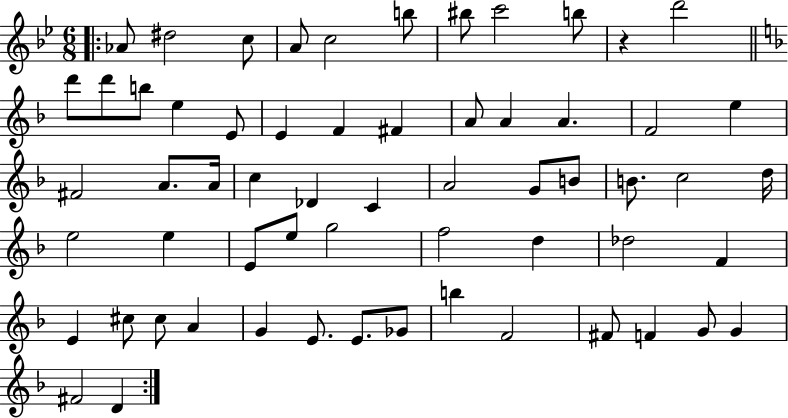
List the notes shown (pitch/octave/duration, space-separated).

Ab4/e D#5/h C5/e A4/e C5/h B5/e B#5/e C6/h B5/e R/q D6/h D6/e D6/e B5/e E5/q E4/e E4/q F4/q F#4/q A4/e A4/q A4/q. F4/h E5/q F#4/h A4/e. A4/s C5/q Db4/q C4/q A4/h G4/e B4/e B4/e. C5/h D5/s E5/h E5/q E4/e E5/e G5/h F5/h D5/q Db5/h F4/q E4/q C#5/e C#5/e A4/q G4/q E4/e. E4/e. Gb4/e B5/q F4/h F#4/e F4/q G4/e G4/q F#4/h D4/q